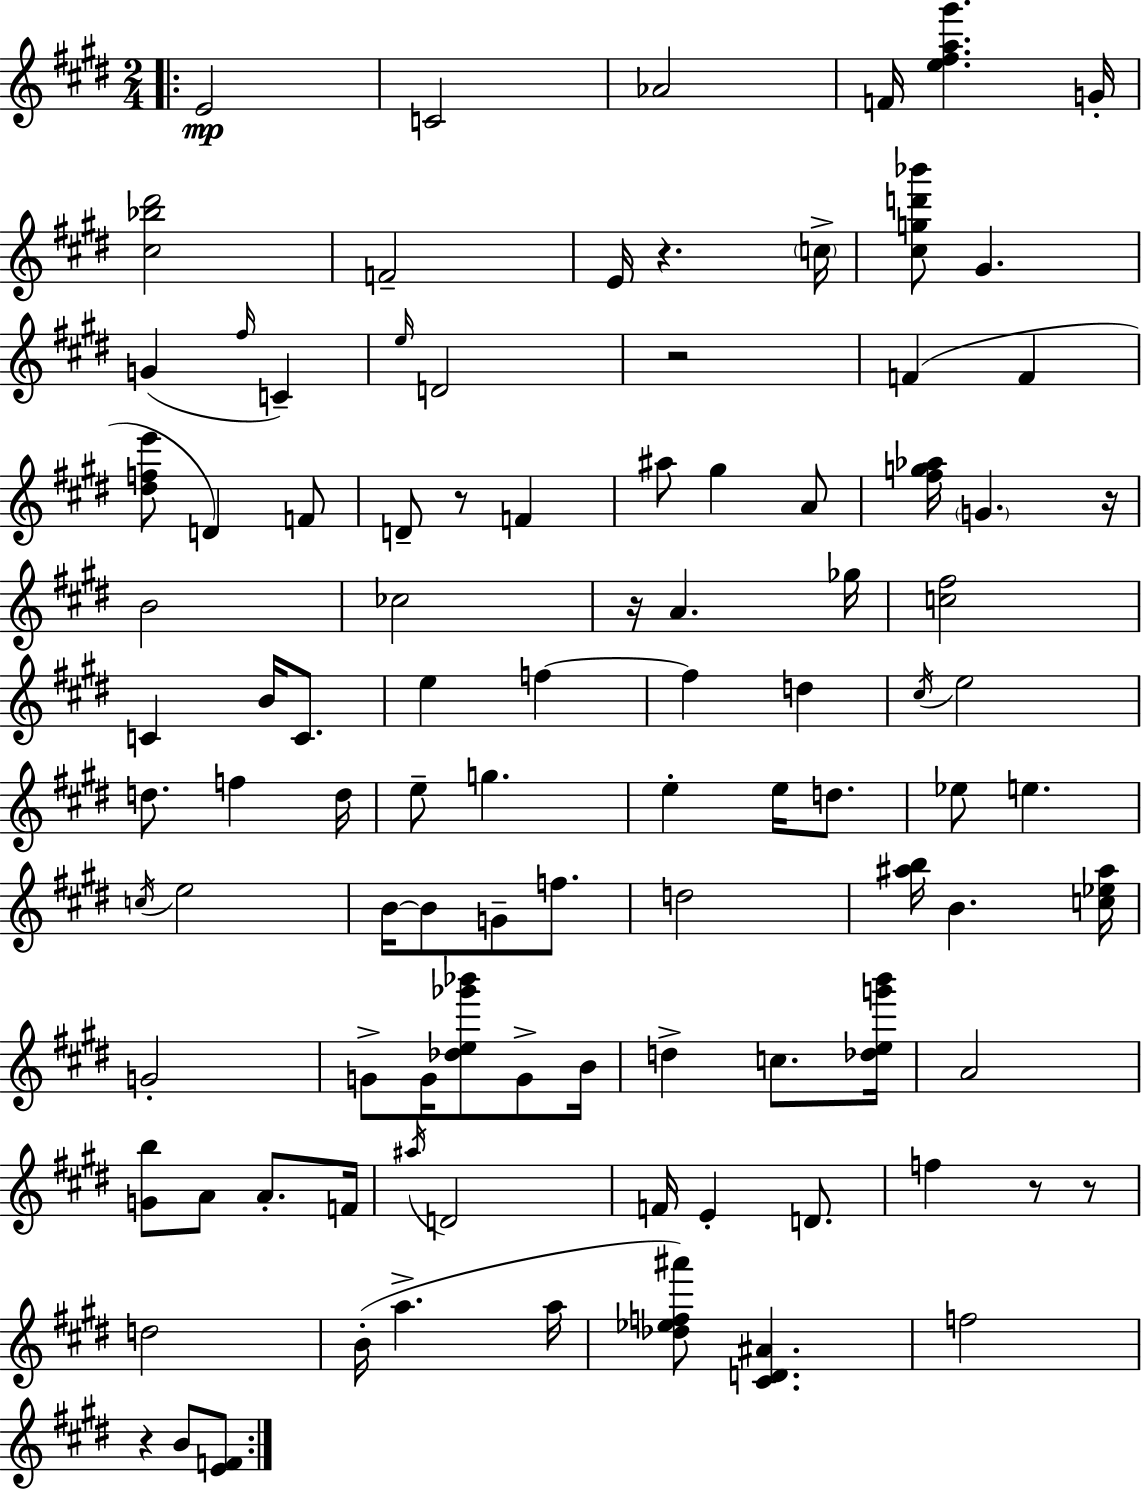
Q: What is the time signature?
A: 2/4